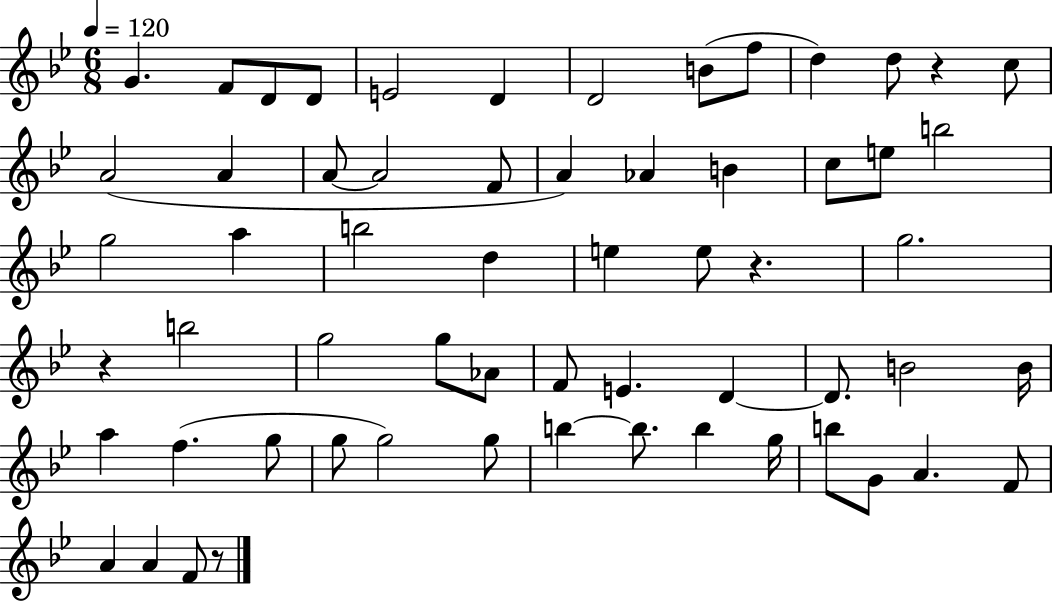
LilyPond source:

{
  \clef treble
  \numericTimeSignature
  \time 6/8
  \key bes \major
  \tempo 4 = 120
  g'4. f'8 d'8 d'8 | e'2 d'4 | d'2 b'8( f''8 | d''4) d''8 r4 c''8 | \break a'2( a'4 | a'8~ a'2 f'8 | a'4) aes'4 b'4 | c''8 e''8 b''2 | \break g''2 a''4 | b''2 d''4 | e''4 e''8 r4. | g''2. | \break r4 b''2 | g''2 g''8 aes'8 | f'8 e'4. d'4~ | d'8. b'2 b'16 | \break a''4 f''4.( g''8 | g''8 g''2) g''8 | b''4~ b''8. b''4 g''16 | b''8 g'8 a'4. f'8 | \break a'4 a'4 f'8 r8 | \bar "|."
}